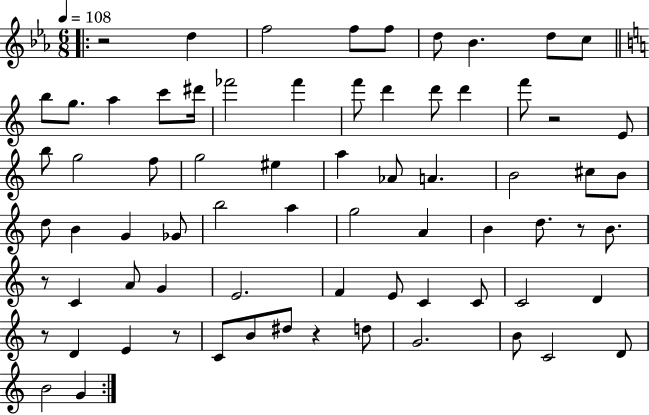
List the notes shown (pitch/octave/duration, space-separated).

R/h D5/q F5/h F5/e F5/e D5/e Bb4/q. D5/e C5/e B5/e G5/e. A5/q C6/e D#6/s Fb6/h Fb6/q F6/e D6/q D6/e D6/q F6/e R/h E4/e B5/e G5/h F5/e G5/h E#5/q A5/q Ab4/e A4/q. B4/h C#5/e B4/e D5/e B4/q G4/q Gb4/e B5/h A5/q G5/h A4/q B4/q D5/e. R/e B4/e. R/e C4/q A4/e G4/q E4/h. F4/q E4/e C4/q C4/e C4/h D4/q R/e D4/q E4/q R/e C4/e B4/e D#5/e R/q D5/e G4/h. B4/e C4/h D4/e B4/h G4/q